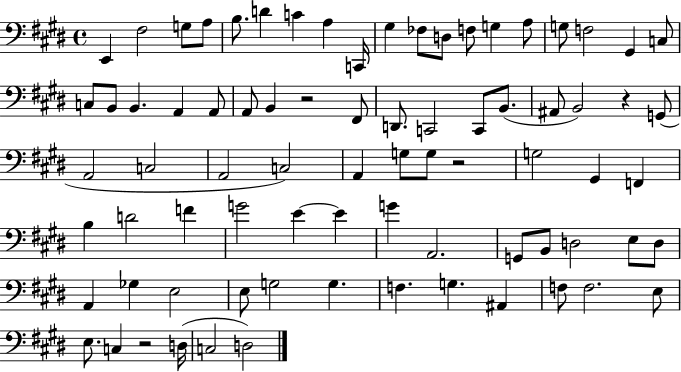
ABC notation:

X:1
T:
M:C
L:1/8
K:E clef=bass
E,,2 F,4 =G, A, | B,3/2 =D2 =C2 A,2 =C,,/2 | G,2 _F, =D, =F, =G,2 A, | =G, =F,4 ^G,,2 =C, |
=C, B,, B,,3 A,,2 A,, | A,, B,,2 z4 F,, | =D,,3/2 =C,,4 =C,, (B,,3/2 | ^A,, B,,4) z2 (=G,, |
A,,4 =C,4 | A,,4 =C,4) | A,,2 =G, =G, z4 | =G,4 ^G,,2 =F,,2 |
B,2 =D4 =F2 | =G4 E2- E2 | =G2 A,,6 | =G,, B,, =D,4 E, =D, |
A,,2 _G,2 E,4 | E, =G,4 =G,3 | =F,3 =G,3 ^A,,2 | =F, =F,6 E, |
E,3/2 =C,2 z4 (=D,/2 | =C,4 =D,4) |]